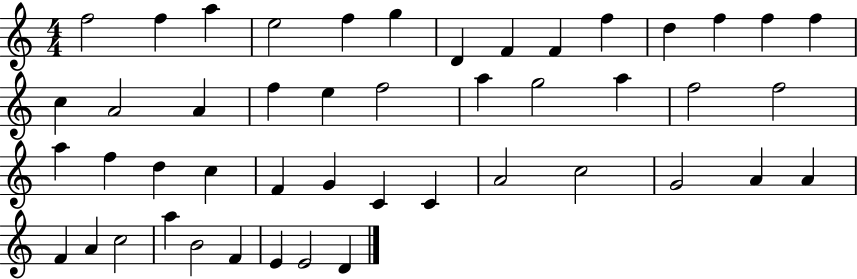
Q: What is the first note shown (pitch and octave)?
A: F5